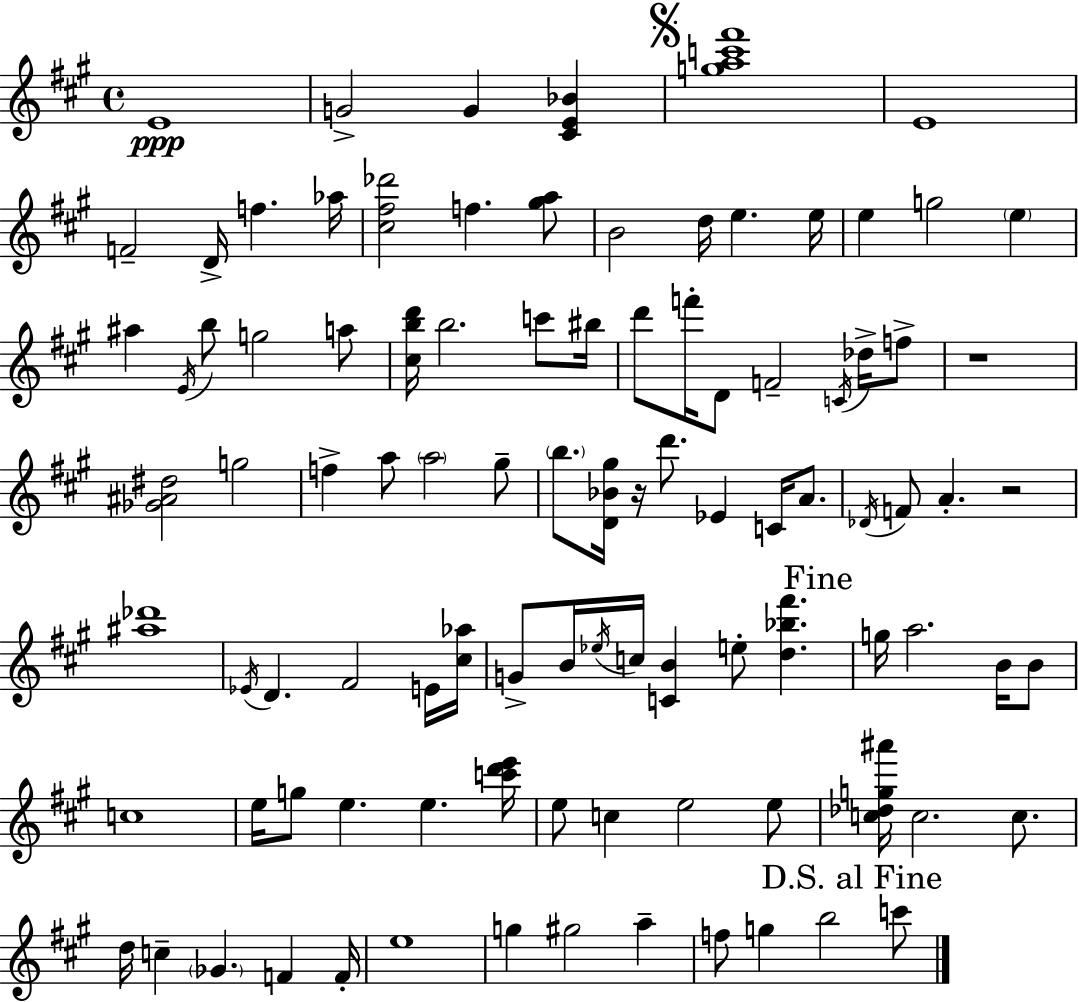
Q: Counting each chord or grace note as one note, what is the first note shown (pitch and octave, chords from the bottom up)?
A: E4